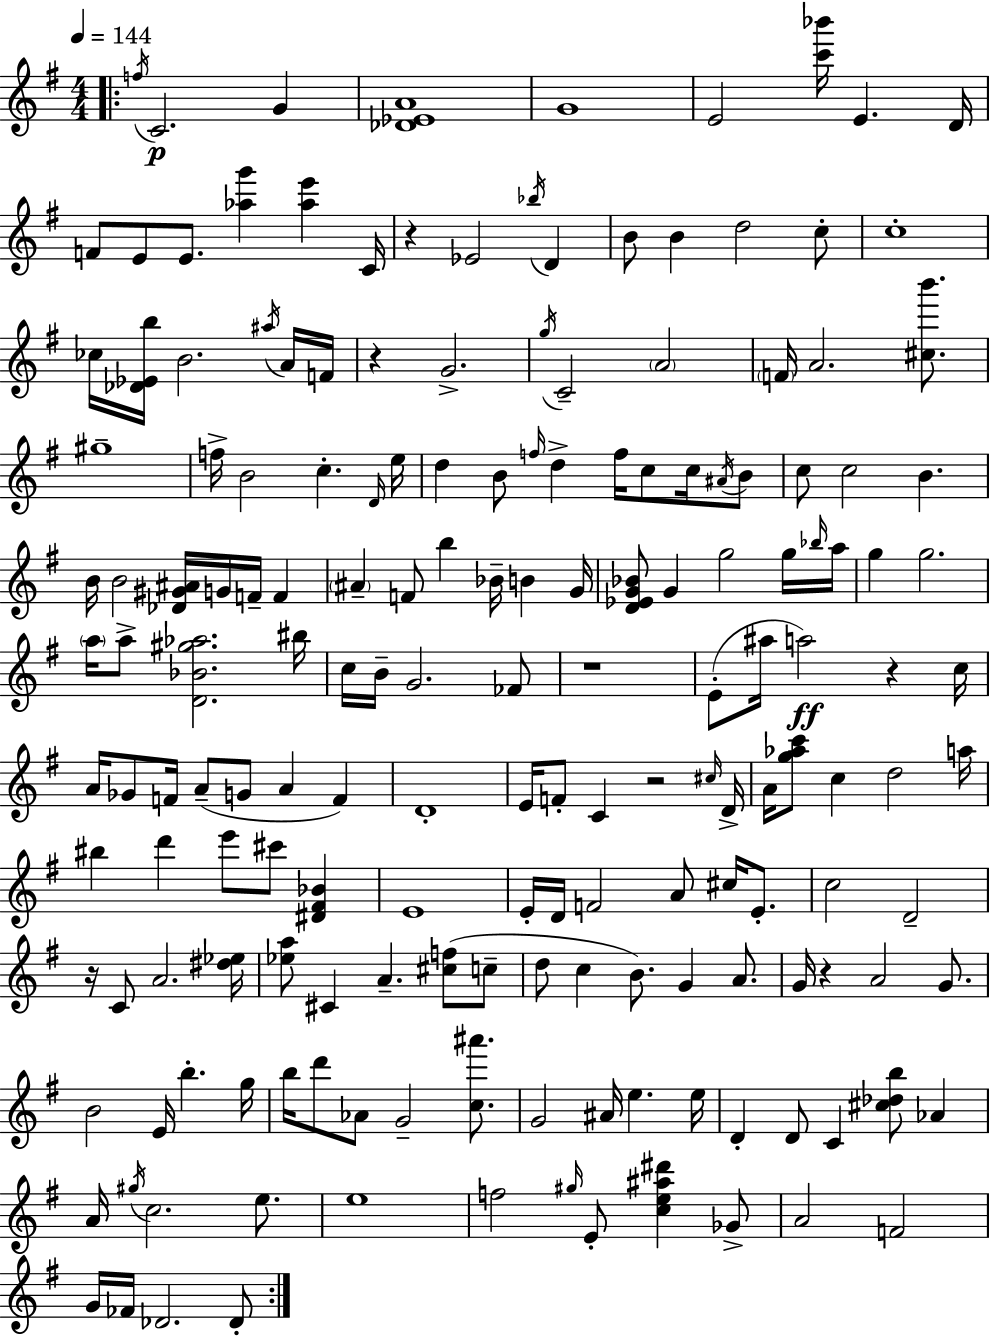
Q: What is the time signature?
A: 4/4